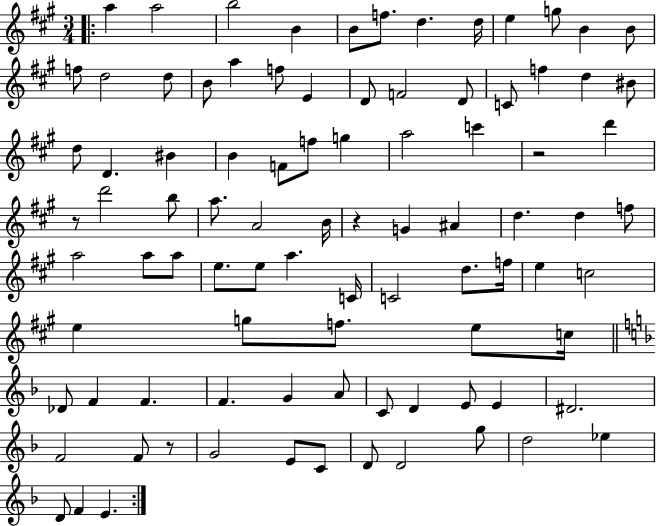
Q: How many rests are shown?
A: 4